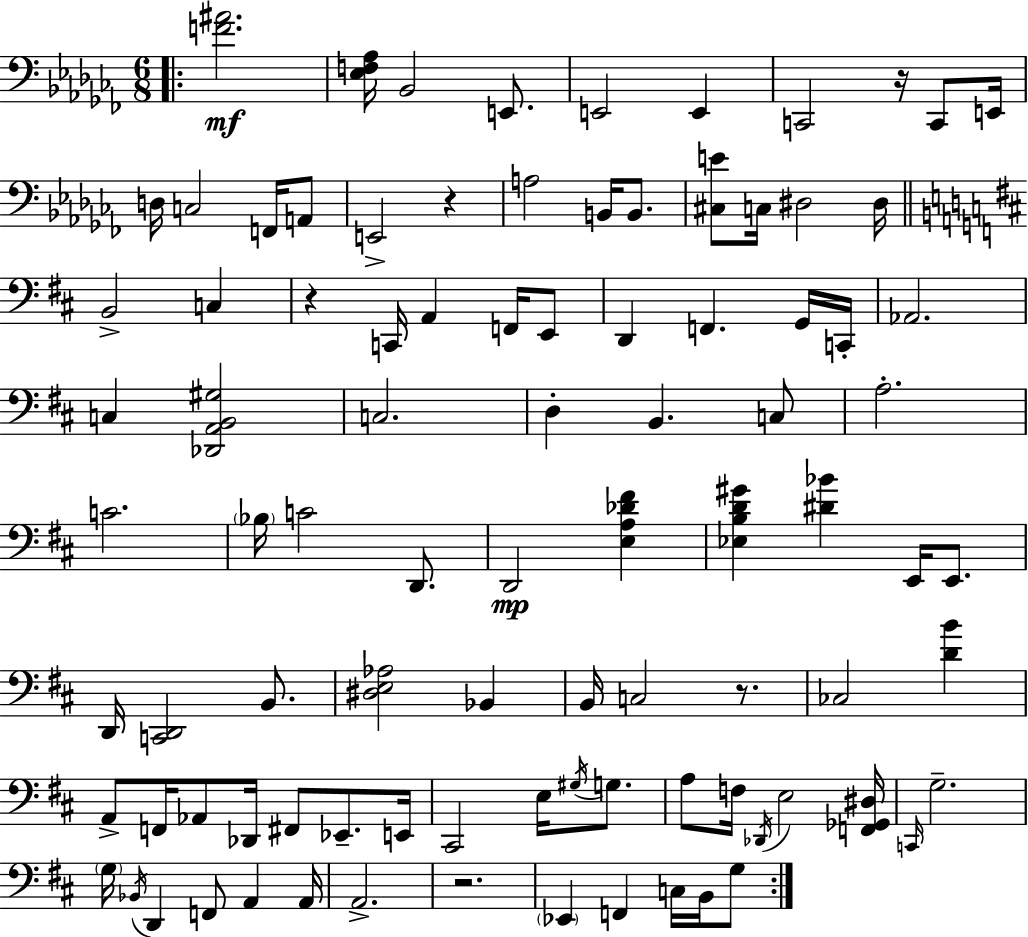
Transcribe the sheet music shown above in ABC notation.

X:1
T:
M:6/8
L:1/8
K:Abm clef=bass
|: !mf![=F^A]6 | [E,=F,A,]/2 B,,4 =E,,3/2 | =E,,4 =E,,2 | =C,,4 z/2 =C,, =E,,/2 |
=D,/2 =C,4 =F,,/2 =A,, | !accent!=E,,4 z2 | =A,4 =B,,/2 =B,,3/2 | [^C,=E] =C,/2 ^D,4 ^D,/2 ||
K:D clef=bass
!accent!B,,4 =C,2 | z2 =C,,/2 A,,2 =F,,/2 E,, | D,,2 =F,,3 G,,/2 .=C,,/2 | _A,,6 |
=C,2 [_D,,A,,B,,^G,]4 | =C,6 | .D,2 B,,3 =C, | .A,6 |
=C6 | _B,/2 =C4 D,,3/2 | !mp!D,,4 [E,A,_DF]2 | [_E,B,D^G]2 [^D_B]2 =E,,/2 =E,,3/2 |
D,,/2 [=C,,D,,]4 B,,3/2 | [^D,E,_A,]4 _B,,2 | B,,/2 =C,4 z3/2 | _C,4 [DB]2 |
!accent!A,, =F,,/2 _A,, _D,,/2 ^F,, !tenuto!_E,,3/2 =E,,/2 | C,,4 E,/2 {/^G,/2} =G,3/2 | A, =F,/2 {/_D,,/2} E,4 [=F,,_G,,^D,]/2 | {=C,,/2} !tenuto!G,6 |
G,/2 {/_B,,/2} D,,2 =F,, A,,2 A,,/2 | !accent!A,,6 | z6 | _E,,2 =F,,2 =C,/2 B,,/2 G, :|